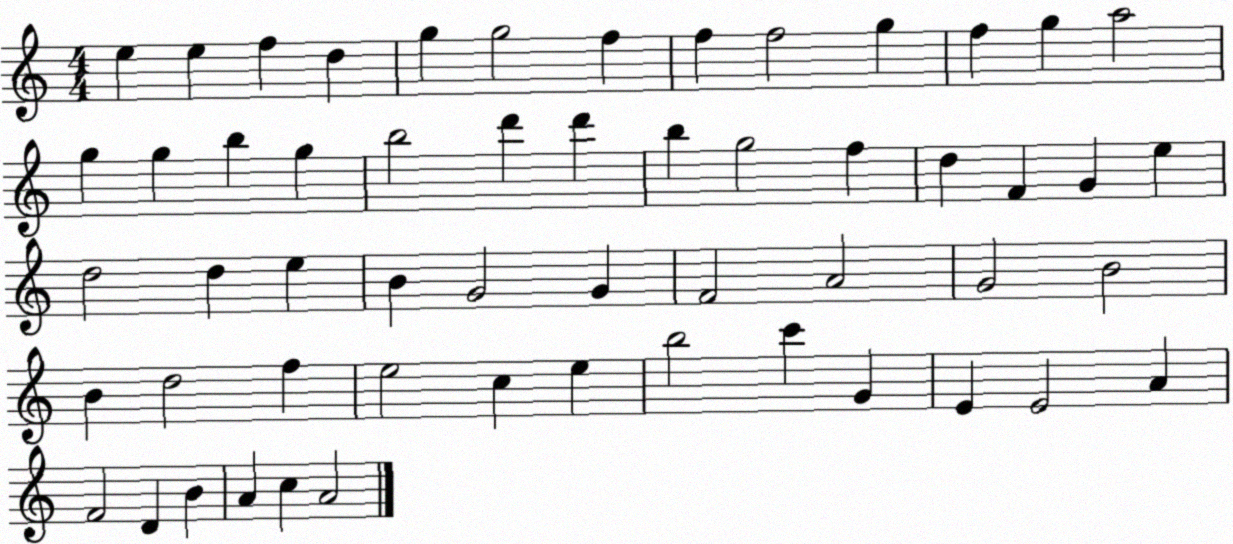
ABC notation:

X:1
T:
M:4/4
L:1/8
K:C
e2 e2 f2 d2 | g2 g4 f2 | f2 f4 g2 | f2 g2 a4 |
g2 g2 b2 g2 | b4 d'2 d'2 | b2 g4 f2 | d2 F2 G2 e2 |
d4 d2 e2 | B2 G4 G2 | F4 A4 | G4 B4 |
B2 d4 f2 | e4 c2 e2 | b4 c'2 G2 | E2 E4 A2 |
F4 D2 B2 | A2 c2 A4 |]